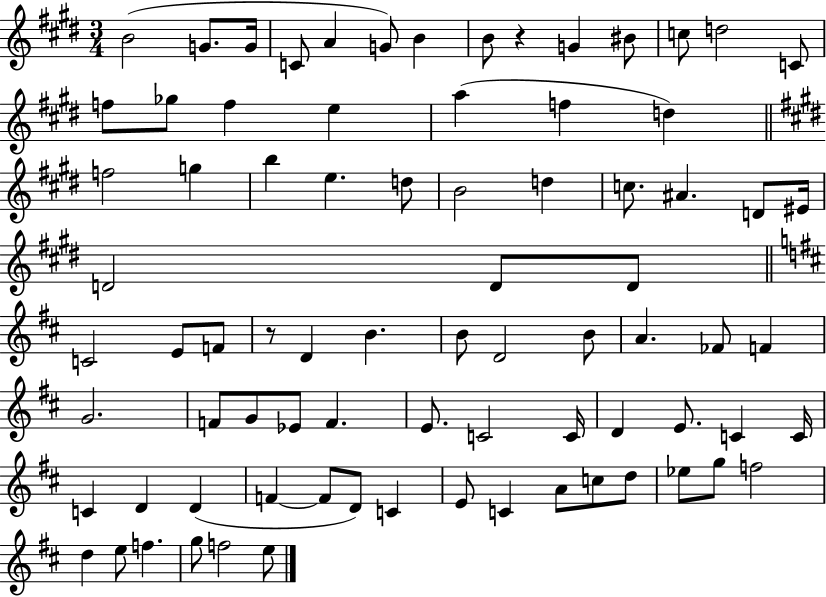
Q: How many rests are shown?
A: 2